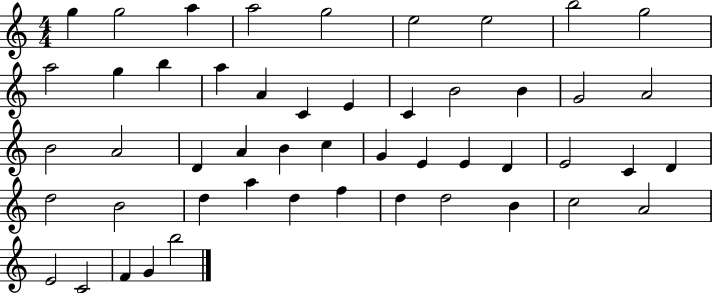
{
  \clef treble
  \numericTimeSignature
  \time 4/4
  \key c \major
  g''4 g''2 a''4 | a''2 g''2 | e''2 e''2 | b''2 g''2 | \break a''2 g''4 b''4 | a''4 a'4 c'4 e'4 | c'4 b'2 b'4 | g'2 a'2 | \break b'2 a'2 | d'4 a'4 b'4 c''4 | g'4 e'4 e'4 d'4 | e'2 c'4 d'4 | \break d''2 b'2 | d''4 a''4 d''4 f''4 | d''4 d''2 b'4 | c''2 a'2 | \break e'2 c'2 | f'4 g'4 b''2 | \bar "|."
}